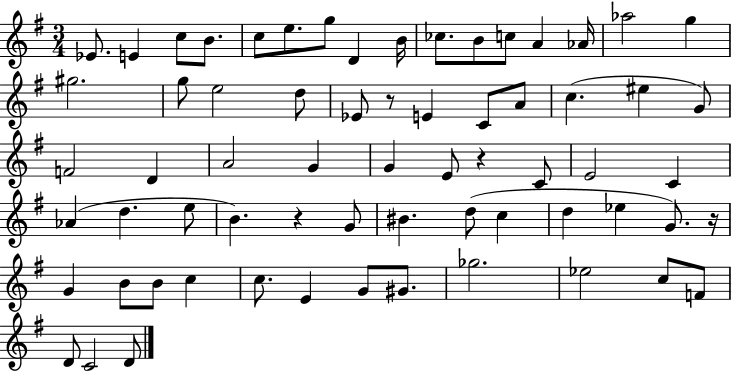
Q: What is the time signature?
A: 3/4